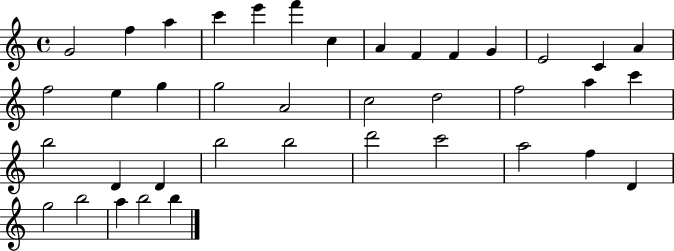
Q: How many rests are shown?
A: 0